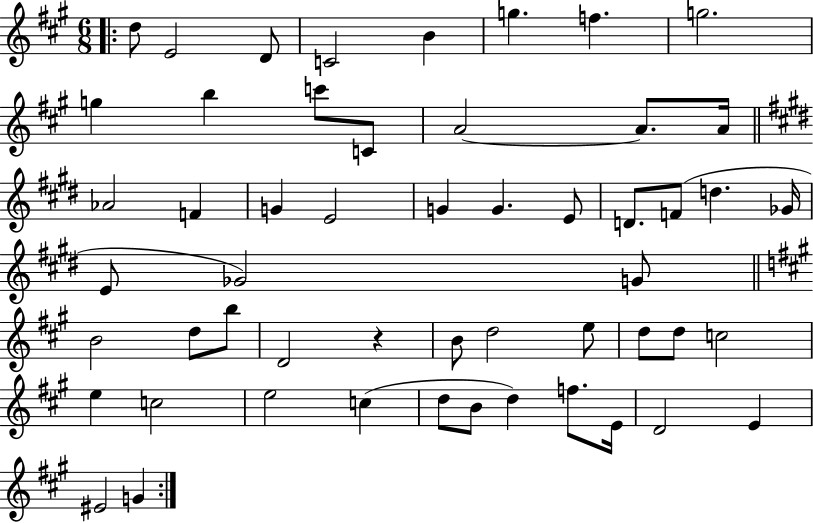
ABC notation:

X:1
T:
M:6/8
L:1/8
K:A
|: d E4 D | =C4 B2 | =g3 =f3 | =g6 |
=g2 b2 =c' =C | A4- A3/2 A/2 ||
K:E
_A4 =F2 | =G2 E4 | =G2 =G3 E | =D3/2 (=F =d3 _G/2 |
E _G4) =G ||
K:A
B4 d b | D4 z2 | B d4 e | d d =c4 |
e2 =c4 | e4 (=c2 | d B d2) =f3/2 E/2 | D4 E2 |
^E4 =G2 :|